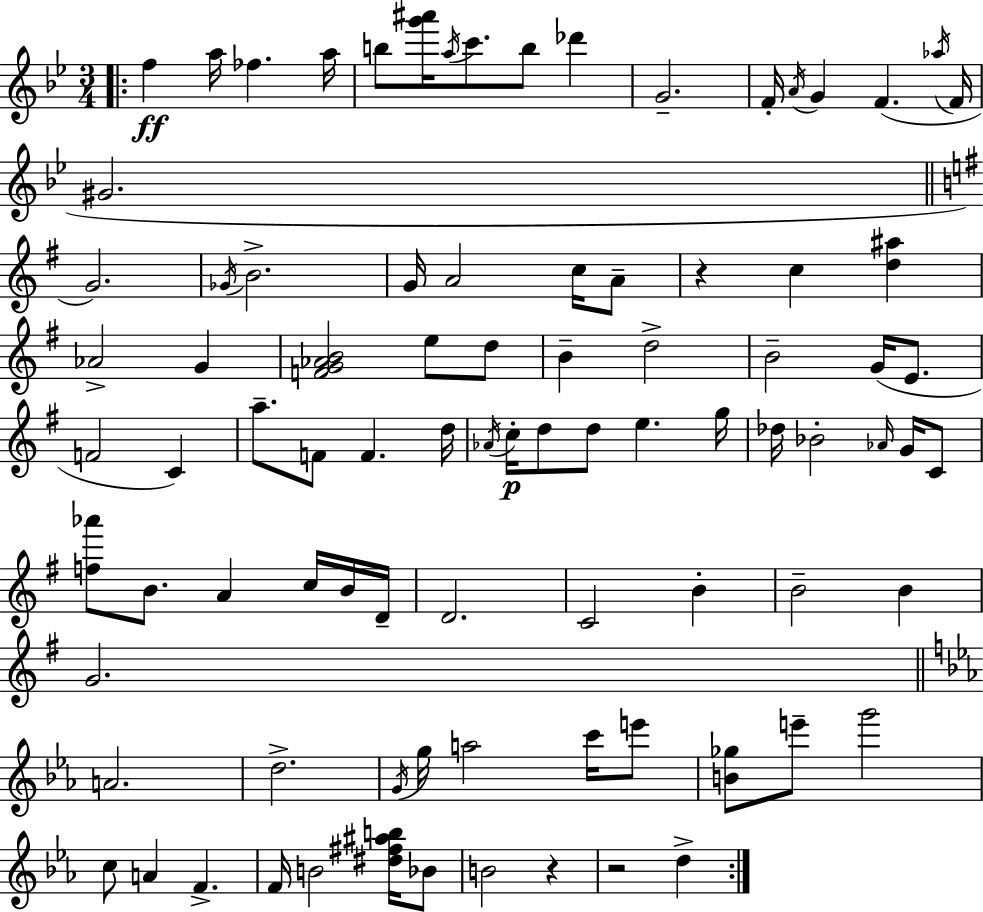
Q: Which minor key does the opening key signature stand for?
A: G minor